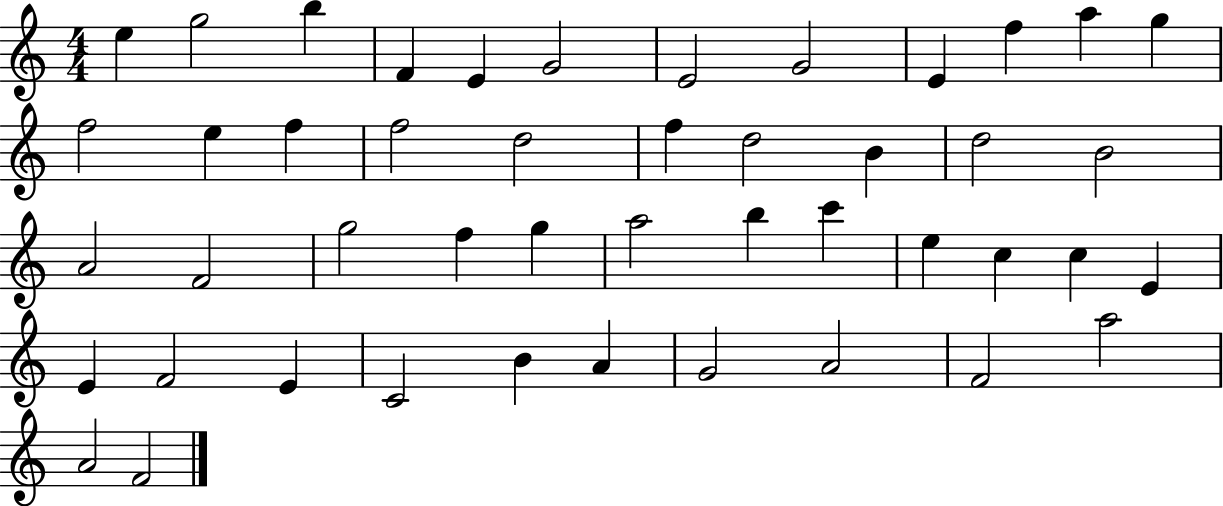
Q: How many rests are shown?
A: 0